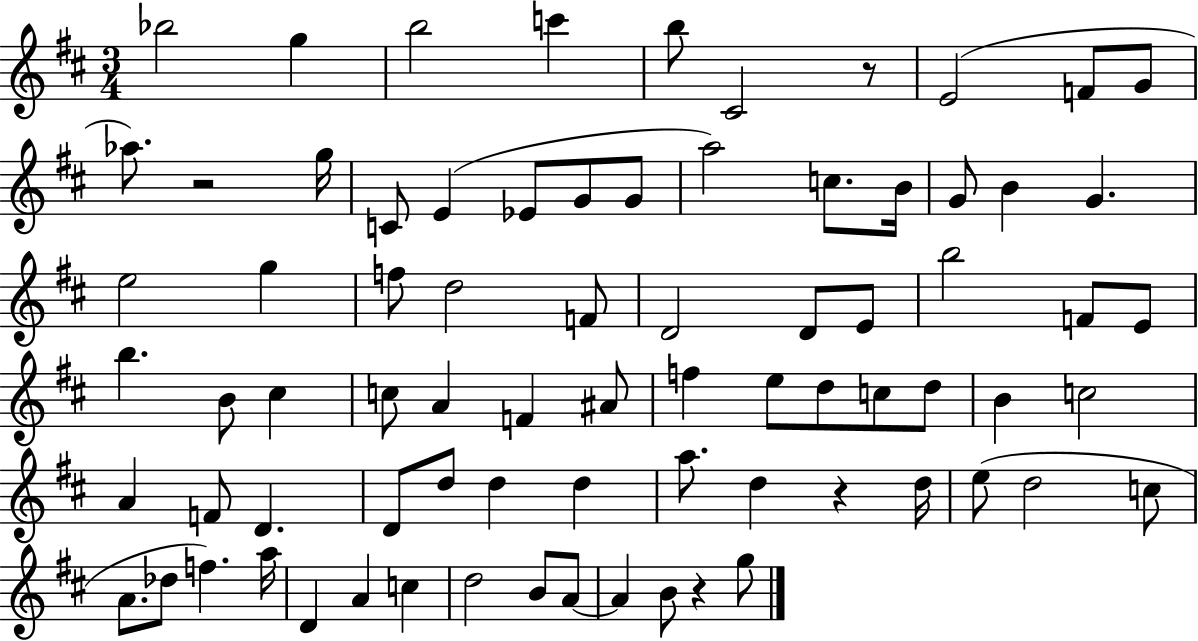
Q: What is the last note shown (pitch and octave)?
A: G5